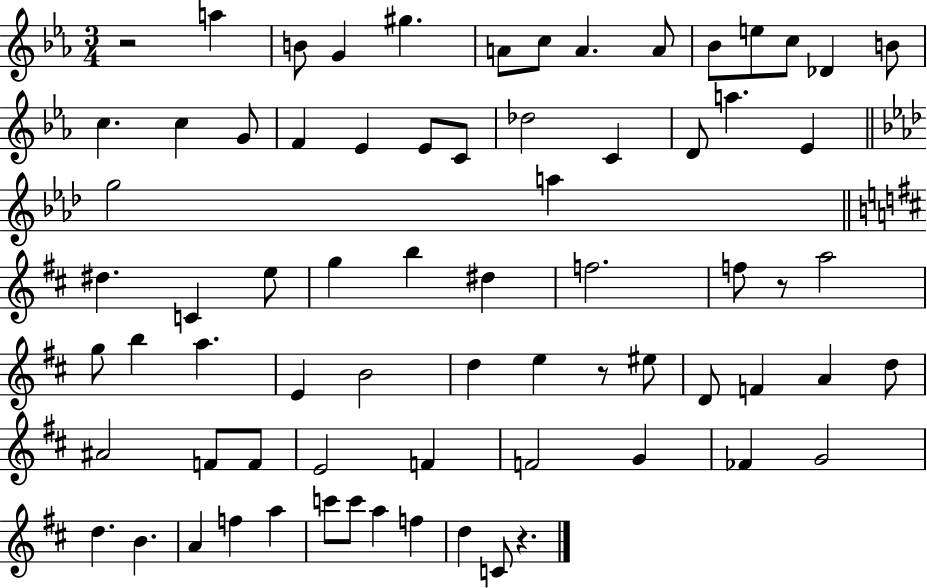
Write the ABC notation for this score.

X:1
T:
M:3/4
L:1/8
K:Eb
z4 =a2 | =B G2 ^g3 | =A c =A3 =A | B =e c _D2 =B |
c3 c2 G | F2 E2 E C | _d4 C2 | D =a3 E2 ||
K:Fm
g4 =a2 ||
K:D
^d3 =C2 e | g2 b2 ^d2 | =f6 | =f z a4 |
g b2 a3 | E2 B4 | d2 e2 z ^e | D =F2 A2 d |
^A4 =F =F | E4 =F2 | =F4 G2 | _F2 G4 |
d3 B3 | A2 =f2 a2 | =c' =c' a2 =f2 | d2 =C z3 |]